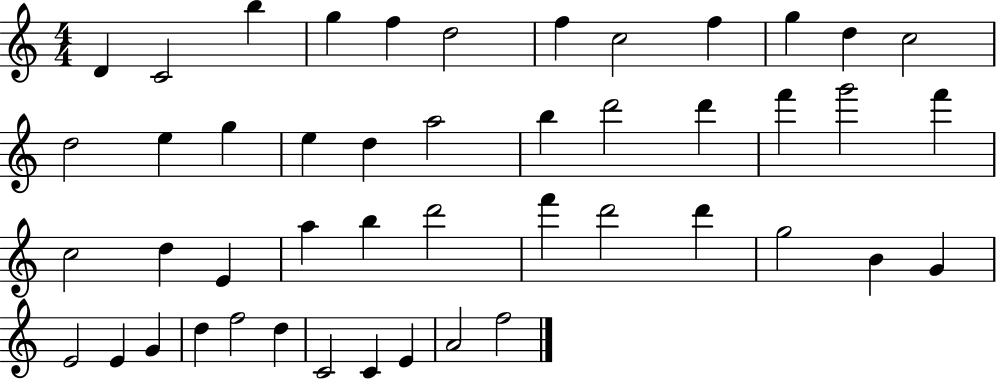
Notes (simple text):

D4/q C4/h B5/q G5/q F5/q D5/h F5/q C5/h F5/q G5/q D5/q C5/h D5/h E5/q G5/q E5/q D5/q A5/h B5/q D6/h D6/q F6/q G6/h F6/q C5/h D5/q E4/q A5/q B5/q D6/h F6/q D6/h D6/q G5/h B4/q G4/q E4/h E4/q G4/q D5/q F5/h D5/q C4/h C4/q E4/q A4/h F5/h